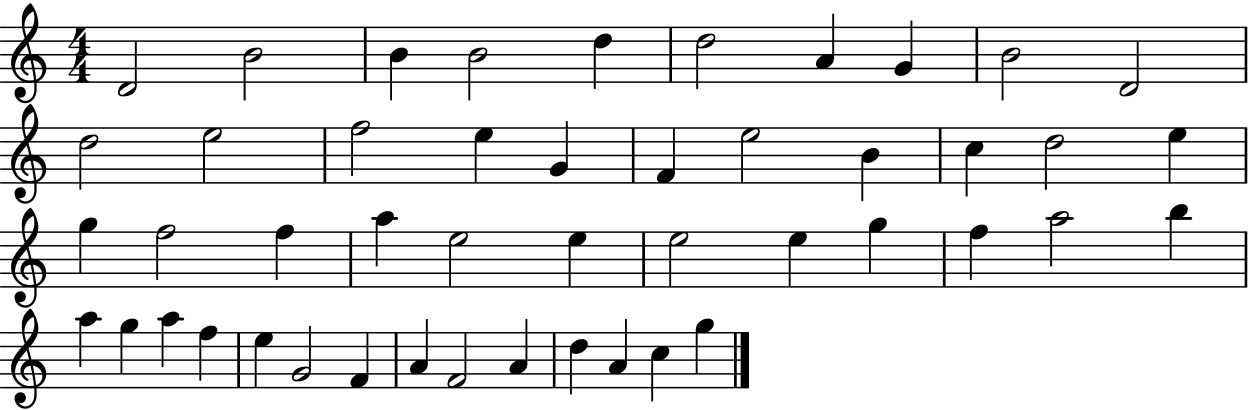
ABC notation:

X:1
T:
M:4/4
L:1/8
K:C
D4 B4 | B2 B4 d2 | d4 A2 G2 | B4 D4 |
d4 e4 | f4 e2 G2 | F2 e4 B2 | c2 d4 e2 |
g2 f4 f2 | a2 e4 e2 | e4 e2 g2 | f2 a4 b2 |
a2 g2 a2 f2 | e2 G4 F2 | A2 F4 A2 | d2 A2 c2 g2 |]